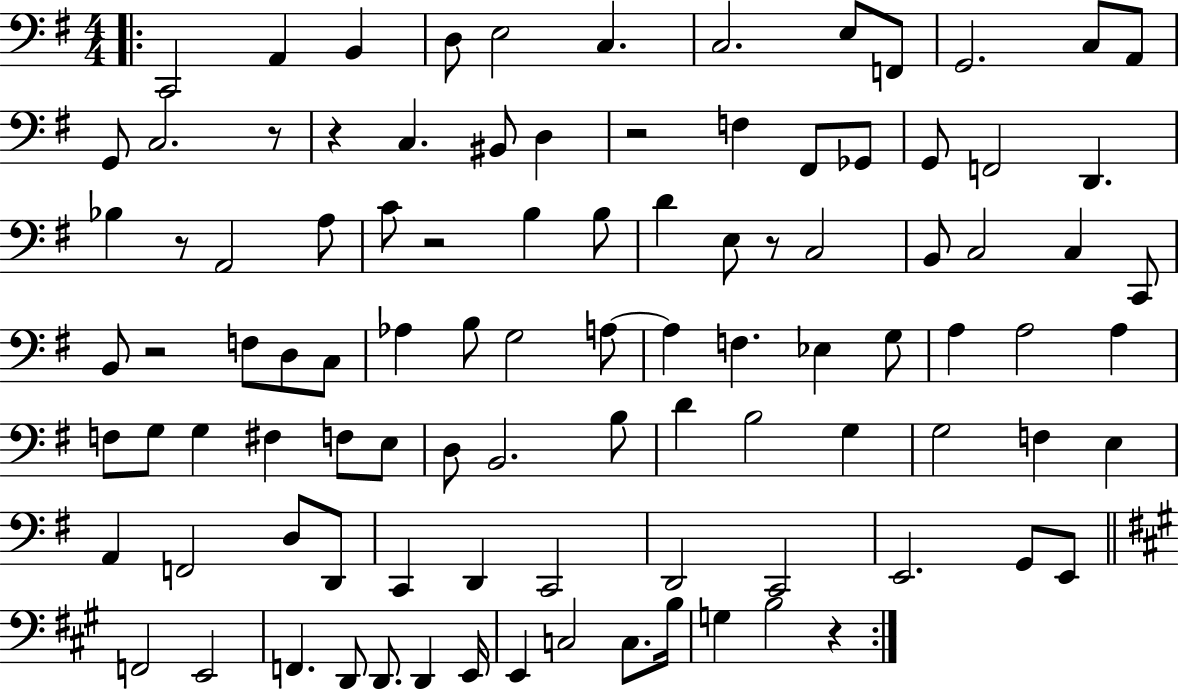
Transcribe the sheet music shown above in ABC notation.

X:1
T:
M:4/4
L:1/8
K:G clef=bass
|: C,,4 A,,2 B,,2 | D, E,4 C,3 | C,6 E, =F,, | G,,6 C, A,, |
G,, C,6 z | z2 C,3 ^B,, D,2 | z4 =F,2 ^F,, _G,, | G,, =F,,4 D,,3 |
_B,2 z A,,4 A, | C z4 B,2 B, | D2 E, z C,4 | B,, C,4 C,2 C,, |
B,, z4 =F, D, C, | _A,2 B, G,4 =A,- | A,2 =F,3 _E,2 G, | A,2 A,4 A,2 |
=F, G, G,2 ^F,2 =F, E, | D, B,,6 B, | D2 B,4 G,2 | G,4 =F,2 E,2 |
A,,2 =F,,4 D, D,, | C,,2 D,,2 C,,4 | D,,4 C,,4 | E,,6 G,, E,, ||
K:A clef=bass
=F,,4 E,,4 | =F,,3 D,, D,,3/2 D,,2 E,,/2 | E,,2 =C,4 =C,3/2 B,/2 | =G,2 B,4 z2 :|